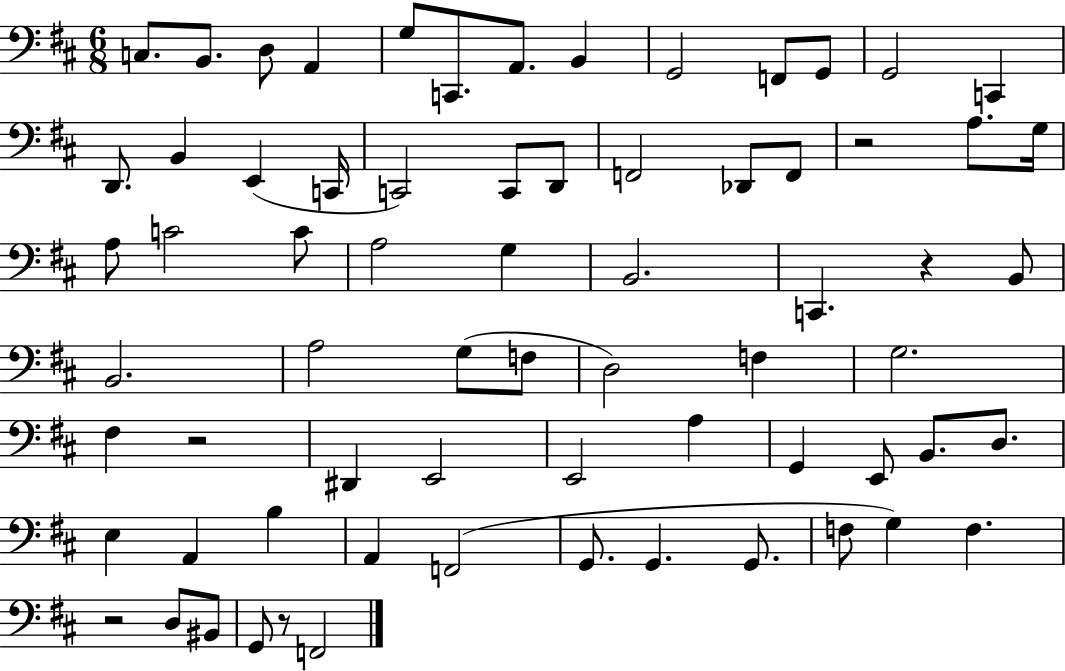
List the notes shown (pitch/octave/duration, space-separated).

C3/e. B2/e. D3/e A2/q G3/e C2/e. A2/e. B2/q G2/h F2/e G2/e G2/h C2/q D2/e. B2/q E2/q C2/s C2/h C2/e D2/e F2/h Db2/e F2/e R/h A3/e. G3/s A3/e C4/h C4/e A3/h G3/q B2/h. C2/q. R/q B2/e B2/h. A3/h G3/e F3/e D3/h F3/q G3/h. F#3/q R/h D#2/q E2/h E2/h A3/q G2/q E2/e B2/e. D3/e. E3/q A2/q B3/q A2/q F2/h G2/e. G2/q. G2/e. F3/e G3/q F3/q. R/h D3/e B#2/e G2/e R/e F2/h